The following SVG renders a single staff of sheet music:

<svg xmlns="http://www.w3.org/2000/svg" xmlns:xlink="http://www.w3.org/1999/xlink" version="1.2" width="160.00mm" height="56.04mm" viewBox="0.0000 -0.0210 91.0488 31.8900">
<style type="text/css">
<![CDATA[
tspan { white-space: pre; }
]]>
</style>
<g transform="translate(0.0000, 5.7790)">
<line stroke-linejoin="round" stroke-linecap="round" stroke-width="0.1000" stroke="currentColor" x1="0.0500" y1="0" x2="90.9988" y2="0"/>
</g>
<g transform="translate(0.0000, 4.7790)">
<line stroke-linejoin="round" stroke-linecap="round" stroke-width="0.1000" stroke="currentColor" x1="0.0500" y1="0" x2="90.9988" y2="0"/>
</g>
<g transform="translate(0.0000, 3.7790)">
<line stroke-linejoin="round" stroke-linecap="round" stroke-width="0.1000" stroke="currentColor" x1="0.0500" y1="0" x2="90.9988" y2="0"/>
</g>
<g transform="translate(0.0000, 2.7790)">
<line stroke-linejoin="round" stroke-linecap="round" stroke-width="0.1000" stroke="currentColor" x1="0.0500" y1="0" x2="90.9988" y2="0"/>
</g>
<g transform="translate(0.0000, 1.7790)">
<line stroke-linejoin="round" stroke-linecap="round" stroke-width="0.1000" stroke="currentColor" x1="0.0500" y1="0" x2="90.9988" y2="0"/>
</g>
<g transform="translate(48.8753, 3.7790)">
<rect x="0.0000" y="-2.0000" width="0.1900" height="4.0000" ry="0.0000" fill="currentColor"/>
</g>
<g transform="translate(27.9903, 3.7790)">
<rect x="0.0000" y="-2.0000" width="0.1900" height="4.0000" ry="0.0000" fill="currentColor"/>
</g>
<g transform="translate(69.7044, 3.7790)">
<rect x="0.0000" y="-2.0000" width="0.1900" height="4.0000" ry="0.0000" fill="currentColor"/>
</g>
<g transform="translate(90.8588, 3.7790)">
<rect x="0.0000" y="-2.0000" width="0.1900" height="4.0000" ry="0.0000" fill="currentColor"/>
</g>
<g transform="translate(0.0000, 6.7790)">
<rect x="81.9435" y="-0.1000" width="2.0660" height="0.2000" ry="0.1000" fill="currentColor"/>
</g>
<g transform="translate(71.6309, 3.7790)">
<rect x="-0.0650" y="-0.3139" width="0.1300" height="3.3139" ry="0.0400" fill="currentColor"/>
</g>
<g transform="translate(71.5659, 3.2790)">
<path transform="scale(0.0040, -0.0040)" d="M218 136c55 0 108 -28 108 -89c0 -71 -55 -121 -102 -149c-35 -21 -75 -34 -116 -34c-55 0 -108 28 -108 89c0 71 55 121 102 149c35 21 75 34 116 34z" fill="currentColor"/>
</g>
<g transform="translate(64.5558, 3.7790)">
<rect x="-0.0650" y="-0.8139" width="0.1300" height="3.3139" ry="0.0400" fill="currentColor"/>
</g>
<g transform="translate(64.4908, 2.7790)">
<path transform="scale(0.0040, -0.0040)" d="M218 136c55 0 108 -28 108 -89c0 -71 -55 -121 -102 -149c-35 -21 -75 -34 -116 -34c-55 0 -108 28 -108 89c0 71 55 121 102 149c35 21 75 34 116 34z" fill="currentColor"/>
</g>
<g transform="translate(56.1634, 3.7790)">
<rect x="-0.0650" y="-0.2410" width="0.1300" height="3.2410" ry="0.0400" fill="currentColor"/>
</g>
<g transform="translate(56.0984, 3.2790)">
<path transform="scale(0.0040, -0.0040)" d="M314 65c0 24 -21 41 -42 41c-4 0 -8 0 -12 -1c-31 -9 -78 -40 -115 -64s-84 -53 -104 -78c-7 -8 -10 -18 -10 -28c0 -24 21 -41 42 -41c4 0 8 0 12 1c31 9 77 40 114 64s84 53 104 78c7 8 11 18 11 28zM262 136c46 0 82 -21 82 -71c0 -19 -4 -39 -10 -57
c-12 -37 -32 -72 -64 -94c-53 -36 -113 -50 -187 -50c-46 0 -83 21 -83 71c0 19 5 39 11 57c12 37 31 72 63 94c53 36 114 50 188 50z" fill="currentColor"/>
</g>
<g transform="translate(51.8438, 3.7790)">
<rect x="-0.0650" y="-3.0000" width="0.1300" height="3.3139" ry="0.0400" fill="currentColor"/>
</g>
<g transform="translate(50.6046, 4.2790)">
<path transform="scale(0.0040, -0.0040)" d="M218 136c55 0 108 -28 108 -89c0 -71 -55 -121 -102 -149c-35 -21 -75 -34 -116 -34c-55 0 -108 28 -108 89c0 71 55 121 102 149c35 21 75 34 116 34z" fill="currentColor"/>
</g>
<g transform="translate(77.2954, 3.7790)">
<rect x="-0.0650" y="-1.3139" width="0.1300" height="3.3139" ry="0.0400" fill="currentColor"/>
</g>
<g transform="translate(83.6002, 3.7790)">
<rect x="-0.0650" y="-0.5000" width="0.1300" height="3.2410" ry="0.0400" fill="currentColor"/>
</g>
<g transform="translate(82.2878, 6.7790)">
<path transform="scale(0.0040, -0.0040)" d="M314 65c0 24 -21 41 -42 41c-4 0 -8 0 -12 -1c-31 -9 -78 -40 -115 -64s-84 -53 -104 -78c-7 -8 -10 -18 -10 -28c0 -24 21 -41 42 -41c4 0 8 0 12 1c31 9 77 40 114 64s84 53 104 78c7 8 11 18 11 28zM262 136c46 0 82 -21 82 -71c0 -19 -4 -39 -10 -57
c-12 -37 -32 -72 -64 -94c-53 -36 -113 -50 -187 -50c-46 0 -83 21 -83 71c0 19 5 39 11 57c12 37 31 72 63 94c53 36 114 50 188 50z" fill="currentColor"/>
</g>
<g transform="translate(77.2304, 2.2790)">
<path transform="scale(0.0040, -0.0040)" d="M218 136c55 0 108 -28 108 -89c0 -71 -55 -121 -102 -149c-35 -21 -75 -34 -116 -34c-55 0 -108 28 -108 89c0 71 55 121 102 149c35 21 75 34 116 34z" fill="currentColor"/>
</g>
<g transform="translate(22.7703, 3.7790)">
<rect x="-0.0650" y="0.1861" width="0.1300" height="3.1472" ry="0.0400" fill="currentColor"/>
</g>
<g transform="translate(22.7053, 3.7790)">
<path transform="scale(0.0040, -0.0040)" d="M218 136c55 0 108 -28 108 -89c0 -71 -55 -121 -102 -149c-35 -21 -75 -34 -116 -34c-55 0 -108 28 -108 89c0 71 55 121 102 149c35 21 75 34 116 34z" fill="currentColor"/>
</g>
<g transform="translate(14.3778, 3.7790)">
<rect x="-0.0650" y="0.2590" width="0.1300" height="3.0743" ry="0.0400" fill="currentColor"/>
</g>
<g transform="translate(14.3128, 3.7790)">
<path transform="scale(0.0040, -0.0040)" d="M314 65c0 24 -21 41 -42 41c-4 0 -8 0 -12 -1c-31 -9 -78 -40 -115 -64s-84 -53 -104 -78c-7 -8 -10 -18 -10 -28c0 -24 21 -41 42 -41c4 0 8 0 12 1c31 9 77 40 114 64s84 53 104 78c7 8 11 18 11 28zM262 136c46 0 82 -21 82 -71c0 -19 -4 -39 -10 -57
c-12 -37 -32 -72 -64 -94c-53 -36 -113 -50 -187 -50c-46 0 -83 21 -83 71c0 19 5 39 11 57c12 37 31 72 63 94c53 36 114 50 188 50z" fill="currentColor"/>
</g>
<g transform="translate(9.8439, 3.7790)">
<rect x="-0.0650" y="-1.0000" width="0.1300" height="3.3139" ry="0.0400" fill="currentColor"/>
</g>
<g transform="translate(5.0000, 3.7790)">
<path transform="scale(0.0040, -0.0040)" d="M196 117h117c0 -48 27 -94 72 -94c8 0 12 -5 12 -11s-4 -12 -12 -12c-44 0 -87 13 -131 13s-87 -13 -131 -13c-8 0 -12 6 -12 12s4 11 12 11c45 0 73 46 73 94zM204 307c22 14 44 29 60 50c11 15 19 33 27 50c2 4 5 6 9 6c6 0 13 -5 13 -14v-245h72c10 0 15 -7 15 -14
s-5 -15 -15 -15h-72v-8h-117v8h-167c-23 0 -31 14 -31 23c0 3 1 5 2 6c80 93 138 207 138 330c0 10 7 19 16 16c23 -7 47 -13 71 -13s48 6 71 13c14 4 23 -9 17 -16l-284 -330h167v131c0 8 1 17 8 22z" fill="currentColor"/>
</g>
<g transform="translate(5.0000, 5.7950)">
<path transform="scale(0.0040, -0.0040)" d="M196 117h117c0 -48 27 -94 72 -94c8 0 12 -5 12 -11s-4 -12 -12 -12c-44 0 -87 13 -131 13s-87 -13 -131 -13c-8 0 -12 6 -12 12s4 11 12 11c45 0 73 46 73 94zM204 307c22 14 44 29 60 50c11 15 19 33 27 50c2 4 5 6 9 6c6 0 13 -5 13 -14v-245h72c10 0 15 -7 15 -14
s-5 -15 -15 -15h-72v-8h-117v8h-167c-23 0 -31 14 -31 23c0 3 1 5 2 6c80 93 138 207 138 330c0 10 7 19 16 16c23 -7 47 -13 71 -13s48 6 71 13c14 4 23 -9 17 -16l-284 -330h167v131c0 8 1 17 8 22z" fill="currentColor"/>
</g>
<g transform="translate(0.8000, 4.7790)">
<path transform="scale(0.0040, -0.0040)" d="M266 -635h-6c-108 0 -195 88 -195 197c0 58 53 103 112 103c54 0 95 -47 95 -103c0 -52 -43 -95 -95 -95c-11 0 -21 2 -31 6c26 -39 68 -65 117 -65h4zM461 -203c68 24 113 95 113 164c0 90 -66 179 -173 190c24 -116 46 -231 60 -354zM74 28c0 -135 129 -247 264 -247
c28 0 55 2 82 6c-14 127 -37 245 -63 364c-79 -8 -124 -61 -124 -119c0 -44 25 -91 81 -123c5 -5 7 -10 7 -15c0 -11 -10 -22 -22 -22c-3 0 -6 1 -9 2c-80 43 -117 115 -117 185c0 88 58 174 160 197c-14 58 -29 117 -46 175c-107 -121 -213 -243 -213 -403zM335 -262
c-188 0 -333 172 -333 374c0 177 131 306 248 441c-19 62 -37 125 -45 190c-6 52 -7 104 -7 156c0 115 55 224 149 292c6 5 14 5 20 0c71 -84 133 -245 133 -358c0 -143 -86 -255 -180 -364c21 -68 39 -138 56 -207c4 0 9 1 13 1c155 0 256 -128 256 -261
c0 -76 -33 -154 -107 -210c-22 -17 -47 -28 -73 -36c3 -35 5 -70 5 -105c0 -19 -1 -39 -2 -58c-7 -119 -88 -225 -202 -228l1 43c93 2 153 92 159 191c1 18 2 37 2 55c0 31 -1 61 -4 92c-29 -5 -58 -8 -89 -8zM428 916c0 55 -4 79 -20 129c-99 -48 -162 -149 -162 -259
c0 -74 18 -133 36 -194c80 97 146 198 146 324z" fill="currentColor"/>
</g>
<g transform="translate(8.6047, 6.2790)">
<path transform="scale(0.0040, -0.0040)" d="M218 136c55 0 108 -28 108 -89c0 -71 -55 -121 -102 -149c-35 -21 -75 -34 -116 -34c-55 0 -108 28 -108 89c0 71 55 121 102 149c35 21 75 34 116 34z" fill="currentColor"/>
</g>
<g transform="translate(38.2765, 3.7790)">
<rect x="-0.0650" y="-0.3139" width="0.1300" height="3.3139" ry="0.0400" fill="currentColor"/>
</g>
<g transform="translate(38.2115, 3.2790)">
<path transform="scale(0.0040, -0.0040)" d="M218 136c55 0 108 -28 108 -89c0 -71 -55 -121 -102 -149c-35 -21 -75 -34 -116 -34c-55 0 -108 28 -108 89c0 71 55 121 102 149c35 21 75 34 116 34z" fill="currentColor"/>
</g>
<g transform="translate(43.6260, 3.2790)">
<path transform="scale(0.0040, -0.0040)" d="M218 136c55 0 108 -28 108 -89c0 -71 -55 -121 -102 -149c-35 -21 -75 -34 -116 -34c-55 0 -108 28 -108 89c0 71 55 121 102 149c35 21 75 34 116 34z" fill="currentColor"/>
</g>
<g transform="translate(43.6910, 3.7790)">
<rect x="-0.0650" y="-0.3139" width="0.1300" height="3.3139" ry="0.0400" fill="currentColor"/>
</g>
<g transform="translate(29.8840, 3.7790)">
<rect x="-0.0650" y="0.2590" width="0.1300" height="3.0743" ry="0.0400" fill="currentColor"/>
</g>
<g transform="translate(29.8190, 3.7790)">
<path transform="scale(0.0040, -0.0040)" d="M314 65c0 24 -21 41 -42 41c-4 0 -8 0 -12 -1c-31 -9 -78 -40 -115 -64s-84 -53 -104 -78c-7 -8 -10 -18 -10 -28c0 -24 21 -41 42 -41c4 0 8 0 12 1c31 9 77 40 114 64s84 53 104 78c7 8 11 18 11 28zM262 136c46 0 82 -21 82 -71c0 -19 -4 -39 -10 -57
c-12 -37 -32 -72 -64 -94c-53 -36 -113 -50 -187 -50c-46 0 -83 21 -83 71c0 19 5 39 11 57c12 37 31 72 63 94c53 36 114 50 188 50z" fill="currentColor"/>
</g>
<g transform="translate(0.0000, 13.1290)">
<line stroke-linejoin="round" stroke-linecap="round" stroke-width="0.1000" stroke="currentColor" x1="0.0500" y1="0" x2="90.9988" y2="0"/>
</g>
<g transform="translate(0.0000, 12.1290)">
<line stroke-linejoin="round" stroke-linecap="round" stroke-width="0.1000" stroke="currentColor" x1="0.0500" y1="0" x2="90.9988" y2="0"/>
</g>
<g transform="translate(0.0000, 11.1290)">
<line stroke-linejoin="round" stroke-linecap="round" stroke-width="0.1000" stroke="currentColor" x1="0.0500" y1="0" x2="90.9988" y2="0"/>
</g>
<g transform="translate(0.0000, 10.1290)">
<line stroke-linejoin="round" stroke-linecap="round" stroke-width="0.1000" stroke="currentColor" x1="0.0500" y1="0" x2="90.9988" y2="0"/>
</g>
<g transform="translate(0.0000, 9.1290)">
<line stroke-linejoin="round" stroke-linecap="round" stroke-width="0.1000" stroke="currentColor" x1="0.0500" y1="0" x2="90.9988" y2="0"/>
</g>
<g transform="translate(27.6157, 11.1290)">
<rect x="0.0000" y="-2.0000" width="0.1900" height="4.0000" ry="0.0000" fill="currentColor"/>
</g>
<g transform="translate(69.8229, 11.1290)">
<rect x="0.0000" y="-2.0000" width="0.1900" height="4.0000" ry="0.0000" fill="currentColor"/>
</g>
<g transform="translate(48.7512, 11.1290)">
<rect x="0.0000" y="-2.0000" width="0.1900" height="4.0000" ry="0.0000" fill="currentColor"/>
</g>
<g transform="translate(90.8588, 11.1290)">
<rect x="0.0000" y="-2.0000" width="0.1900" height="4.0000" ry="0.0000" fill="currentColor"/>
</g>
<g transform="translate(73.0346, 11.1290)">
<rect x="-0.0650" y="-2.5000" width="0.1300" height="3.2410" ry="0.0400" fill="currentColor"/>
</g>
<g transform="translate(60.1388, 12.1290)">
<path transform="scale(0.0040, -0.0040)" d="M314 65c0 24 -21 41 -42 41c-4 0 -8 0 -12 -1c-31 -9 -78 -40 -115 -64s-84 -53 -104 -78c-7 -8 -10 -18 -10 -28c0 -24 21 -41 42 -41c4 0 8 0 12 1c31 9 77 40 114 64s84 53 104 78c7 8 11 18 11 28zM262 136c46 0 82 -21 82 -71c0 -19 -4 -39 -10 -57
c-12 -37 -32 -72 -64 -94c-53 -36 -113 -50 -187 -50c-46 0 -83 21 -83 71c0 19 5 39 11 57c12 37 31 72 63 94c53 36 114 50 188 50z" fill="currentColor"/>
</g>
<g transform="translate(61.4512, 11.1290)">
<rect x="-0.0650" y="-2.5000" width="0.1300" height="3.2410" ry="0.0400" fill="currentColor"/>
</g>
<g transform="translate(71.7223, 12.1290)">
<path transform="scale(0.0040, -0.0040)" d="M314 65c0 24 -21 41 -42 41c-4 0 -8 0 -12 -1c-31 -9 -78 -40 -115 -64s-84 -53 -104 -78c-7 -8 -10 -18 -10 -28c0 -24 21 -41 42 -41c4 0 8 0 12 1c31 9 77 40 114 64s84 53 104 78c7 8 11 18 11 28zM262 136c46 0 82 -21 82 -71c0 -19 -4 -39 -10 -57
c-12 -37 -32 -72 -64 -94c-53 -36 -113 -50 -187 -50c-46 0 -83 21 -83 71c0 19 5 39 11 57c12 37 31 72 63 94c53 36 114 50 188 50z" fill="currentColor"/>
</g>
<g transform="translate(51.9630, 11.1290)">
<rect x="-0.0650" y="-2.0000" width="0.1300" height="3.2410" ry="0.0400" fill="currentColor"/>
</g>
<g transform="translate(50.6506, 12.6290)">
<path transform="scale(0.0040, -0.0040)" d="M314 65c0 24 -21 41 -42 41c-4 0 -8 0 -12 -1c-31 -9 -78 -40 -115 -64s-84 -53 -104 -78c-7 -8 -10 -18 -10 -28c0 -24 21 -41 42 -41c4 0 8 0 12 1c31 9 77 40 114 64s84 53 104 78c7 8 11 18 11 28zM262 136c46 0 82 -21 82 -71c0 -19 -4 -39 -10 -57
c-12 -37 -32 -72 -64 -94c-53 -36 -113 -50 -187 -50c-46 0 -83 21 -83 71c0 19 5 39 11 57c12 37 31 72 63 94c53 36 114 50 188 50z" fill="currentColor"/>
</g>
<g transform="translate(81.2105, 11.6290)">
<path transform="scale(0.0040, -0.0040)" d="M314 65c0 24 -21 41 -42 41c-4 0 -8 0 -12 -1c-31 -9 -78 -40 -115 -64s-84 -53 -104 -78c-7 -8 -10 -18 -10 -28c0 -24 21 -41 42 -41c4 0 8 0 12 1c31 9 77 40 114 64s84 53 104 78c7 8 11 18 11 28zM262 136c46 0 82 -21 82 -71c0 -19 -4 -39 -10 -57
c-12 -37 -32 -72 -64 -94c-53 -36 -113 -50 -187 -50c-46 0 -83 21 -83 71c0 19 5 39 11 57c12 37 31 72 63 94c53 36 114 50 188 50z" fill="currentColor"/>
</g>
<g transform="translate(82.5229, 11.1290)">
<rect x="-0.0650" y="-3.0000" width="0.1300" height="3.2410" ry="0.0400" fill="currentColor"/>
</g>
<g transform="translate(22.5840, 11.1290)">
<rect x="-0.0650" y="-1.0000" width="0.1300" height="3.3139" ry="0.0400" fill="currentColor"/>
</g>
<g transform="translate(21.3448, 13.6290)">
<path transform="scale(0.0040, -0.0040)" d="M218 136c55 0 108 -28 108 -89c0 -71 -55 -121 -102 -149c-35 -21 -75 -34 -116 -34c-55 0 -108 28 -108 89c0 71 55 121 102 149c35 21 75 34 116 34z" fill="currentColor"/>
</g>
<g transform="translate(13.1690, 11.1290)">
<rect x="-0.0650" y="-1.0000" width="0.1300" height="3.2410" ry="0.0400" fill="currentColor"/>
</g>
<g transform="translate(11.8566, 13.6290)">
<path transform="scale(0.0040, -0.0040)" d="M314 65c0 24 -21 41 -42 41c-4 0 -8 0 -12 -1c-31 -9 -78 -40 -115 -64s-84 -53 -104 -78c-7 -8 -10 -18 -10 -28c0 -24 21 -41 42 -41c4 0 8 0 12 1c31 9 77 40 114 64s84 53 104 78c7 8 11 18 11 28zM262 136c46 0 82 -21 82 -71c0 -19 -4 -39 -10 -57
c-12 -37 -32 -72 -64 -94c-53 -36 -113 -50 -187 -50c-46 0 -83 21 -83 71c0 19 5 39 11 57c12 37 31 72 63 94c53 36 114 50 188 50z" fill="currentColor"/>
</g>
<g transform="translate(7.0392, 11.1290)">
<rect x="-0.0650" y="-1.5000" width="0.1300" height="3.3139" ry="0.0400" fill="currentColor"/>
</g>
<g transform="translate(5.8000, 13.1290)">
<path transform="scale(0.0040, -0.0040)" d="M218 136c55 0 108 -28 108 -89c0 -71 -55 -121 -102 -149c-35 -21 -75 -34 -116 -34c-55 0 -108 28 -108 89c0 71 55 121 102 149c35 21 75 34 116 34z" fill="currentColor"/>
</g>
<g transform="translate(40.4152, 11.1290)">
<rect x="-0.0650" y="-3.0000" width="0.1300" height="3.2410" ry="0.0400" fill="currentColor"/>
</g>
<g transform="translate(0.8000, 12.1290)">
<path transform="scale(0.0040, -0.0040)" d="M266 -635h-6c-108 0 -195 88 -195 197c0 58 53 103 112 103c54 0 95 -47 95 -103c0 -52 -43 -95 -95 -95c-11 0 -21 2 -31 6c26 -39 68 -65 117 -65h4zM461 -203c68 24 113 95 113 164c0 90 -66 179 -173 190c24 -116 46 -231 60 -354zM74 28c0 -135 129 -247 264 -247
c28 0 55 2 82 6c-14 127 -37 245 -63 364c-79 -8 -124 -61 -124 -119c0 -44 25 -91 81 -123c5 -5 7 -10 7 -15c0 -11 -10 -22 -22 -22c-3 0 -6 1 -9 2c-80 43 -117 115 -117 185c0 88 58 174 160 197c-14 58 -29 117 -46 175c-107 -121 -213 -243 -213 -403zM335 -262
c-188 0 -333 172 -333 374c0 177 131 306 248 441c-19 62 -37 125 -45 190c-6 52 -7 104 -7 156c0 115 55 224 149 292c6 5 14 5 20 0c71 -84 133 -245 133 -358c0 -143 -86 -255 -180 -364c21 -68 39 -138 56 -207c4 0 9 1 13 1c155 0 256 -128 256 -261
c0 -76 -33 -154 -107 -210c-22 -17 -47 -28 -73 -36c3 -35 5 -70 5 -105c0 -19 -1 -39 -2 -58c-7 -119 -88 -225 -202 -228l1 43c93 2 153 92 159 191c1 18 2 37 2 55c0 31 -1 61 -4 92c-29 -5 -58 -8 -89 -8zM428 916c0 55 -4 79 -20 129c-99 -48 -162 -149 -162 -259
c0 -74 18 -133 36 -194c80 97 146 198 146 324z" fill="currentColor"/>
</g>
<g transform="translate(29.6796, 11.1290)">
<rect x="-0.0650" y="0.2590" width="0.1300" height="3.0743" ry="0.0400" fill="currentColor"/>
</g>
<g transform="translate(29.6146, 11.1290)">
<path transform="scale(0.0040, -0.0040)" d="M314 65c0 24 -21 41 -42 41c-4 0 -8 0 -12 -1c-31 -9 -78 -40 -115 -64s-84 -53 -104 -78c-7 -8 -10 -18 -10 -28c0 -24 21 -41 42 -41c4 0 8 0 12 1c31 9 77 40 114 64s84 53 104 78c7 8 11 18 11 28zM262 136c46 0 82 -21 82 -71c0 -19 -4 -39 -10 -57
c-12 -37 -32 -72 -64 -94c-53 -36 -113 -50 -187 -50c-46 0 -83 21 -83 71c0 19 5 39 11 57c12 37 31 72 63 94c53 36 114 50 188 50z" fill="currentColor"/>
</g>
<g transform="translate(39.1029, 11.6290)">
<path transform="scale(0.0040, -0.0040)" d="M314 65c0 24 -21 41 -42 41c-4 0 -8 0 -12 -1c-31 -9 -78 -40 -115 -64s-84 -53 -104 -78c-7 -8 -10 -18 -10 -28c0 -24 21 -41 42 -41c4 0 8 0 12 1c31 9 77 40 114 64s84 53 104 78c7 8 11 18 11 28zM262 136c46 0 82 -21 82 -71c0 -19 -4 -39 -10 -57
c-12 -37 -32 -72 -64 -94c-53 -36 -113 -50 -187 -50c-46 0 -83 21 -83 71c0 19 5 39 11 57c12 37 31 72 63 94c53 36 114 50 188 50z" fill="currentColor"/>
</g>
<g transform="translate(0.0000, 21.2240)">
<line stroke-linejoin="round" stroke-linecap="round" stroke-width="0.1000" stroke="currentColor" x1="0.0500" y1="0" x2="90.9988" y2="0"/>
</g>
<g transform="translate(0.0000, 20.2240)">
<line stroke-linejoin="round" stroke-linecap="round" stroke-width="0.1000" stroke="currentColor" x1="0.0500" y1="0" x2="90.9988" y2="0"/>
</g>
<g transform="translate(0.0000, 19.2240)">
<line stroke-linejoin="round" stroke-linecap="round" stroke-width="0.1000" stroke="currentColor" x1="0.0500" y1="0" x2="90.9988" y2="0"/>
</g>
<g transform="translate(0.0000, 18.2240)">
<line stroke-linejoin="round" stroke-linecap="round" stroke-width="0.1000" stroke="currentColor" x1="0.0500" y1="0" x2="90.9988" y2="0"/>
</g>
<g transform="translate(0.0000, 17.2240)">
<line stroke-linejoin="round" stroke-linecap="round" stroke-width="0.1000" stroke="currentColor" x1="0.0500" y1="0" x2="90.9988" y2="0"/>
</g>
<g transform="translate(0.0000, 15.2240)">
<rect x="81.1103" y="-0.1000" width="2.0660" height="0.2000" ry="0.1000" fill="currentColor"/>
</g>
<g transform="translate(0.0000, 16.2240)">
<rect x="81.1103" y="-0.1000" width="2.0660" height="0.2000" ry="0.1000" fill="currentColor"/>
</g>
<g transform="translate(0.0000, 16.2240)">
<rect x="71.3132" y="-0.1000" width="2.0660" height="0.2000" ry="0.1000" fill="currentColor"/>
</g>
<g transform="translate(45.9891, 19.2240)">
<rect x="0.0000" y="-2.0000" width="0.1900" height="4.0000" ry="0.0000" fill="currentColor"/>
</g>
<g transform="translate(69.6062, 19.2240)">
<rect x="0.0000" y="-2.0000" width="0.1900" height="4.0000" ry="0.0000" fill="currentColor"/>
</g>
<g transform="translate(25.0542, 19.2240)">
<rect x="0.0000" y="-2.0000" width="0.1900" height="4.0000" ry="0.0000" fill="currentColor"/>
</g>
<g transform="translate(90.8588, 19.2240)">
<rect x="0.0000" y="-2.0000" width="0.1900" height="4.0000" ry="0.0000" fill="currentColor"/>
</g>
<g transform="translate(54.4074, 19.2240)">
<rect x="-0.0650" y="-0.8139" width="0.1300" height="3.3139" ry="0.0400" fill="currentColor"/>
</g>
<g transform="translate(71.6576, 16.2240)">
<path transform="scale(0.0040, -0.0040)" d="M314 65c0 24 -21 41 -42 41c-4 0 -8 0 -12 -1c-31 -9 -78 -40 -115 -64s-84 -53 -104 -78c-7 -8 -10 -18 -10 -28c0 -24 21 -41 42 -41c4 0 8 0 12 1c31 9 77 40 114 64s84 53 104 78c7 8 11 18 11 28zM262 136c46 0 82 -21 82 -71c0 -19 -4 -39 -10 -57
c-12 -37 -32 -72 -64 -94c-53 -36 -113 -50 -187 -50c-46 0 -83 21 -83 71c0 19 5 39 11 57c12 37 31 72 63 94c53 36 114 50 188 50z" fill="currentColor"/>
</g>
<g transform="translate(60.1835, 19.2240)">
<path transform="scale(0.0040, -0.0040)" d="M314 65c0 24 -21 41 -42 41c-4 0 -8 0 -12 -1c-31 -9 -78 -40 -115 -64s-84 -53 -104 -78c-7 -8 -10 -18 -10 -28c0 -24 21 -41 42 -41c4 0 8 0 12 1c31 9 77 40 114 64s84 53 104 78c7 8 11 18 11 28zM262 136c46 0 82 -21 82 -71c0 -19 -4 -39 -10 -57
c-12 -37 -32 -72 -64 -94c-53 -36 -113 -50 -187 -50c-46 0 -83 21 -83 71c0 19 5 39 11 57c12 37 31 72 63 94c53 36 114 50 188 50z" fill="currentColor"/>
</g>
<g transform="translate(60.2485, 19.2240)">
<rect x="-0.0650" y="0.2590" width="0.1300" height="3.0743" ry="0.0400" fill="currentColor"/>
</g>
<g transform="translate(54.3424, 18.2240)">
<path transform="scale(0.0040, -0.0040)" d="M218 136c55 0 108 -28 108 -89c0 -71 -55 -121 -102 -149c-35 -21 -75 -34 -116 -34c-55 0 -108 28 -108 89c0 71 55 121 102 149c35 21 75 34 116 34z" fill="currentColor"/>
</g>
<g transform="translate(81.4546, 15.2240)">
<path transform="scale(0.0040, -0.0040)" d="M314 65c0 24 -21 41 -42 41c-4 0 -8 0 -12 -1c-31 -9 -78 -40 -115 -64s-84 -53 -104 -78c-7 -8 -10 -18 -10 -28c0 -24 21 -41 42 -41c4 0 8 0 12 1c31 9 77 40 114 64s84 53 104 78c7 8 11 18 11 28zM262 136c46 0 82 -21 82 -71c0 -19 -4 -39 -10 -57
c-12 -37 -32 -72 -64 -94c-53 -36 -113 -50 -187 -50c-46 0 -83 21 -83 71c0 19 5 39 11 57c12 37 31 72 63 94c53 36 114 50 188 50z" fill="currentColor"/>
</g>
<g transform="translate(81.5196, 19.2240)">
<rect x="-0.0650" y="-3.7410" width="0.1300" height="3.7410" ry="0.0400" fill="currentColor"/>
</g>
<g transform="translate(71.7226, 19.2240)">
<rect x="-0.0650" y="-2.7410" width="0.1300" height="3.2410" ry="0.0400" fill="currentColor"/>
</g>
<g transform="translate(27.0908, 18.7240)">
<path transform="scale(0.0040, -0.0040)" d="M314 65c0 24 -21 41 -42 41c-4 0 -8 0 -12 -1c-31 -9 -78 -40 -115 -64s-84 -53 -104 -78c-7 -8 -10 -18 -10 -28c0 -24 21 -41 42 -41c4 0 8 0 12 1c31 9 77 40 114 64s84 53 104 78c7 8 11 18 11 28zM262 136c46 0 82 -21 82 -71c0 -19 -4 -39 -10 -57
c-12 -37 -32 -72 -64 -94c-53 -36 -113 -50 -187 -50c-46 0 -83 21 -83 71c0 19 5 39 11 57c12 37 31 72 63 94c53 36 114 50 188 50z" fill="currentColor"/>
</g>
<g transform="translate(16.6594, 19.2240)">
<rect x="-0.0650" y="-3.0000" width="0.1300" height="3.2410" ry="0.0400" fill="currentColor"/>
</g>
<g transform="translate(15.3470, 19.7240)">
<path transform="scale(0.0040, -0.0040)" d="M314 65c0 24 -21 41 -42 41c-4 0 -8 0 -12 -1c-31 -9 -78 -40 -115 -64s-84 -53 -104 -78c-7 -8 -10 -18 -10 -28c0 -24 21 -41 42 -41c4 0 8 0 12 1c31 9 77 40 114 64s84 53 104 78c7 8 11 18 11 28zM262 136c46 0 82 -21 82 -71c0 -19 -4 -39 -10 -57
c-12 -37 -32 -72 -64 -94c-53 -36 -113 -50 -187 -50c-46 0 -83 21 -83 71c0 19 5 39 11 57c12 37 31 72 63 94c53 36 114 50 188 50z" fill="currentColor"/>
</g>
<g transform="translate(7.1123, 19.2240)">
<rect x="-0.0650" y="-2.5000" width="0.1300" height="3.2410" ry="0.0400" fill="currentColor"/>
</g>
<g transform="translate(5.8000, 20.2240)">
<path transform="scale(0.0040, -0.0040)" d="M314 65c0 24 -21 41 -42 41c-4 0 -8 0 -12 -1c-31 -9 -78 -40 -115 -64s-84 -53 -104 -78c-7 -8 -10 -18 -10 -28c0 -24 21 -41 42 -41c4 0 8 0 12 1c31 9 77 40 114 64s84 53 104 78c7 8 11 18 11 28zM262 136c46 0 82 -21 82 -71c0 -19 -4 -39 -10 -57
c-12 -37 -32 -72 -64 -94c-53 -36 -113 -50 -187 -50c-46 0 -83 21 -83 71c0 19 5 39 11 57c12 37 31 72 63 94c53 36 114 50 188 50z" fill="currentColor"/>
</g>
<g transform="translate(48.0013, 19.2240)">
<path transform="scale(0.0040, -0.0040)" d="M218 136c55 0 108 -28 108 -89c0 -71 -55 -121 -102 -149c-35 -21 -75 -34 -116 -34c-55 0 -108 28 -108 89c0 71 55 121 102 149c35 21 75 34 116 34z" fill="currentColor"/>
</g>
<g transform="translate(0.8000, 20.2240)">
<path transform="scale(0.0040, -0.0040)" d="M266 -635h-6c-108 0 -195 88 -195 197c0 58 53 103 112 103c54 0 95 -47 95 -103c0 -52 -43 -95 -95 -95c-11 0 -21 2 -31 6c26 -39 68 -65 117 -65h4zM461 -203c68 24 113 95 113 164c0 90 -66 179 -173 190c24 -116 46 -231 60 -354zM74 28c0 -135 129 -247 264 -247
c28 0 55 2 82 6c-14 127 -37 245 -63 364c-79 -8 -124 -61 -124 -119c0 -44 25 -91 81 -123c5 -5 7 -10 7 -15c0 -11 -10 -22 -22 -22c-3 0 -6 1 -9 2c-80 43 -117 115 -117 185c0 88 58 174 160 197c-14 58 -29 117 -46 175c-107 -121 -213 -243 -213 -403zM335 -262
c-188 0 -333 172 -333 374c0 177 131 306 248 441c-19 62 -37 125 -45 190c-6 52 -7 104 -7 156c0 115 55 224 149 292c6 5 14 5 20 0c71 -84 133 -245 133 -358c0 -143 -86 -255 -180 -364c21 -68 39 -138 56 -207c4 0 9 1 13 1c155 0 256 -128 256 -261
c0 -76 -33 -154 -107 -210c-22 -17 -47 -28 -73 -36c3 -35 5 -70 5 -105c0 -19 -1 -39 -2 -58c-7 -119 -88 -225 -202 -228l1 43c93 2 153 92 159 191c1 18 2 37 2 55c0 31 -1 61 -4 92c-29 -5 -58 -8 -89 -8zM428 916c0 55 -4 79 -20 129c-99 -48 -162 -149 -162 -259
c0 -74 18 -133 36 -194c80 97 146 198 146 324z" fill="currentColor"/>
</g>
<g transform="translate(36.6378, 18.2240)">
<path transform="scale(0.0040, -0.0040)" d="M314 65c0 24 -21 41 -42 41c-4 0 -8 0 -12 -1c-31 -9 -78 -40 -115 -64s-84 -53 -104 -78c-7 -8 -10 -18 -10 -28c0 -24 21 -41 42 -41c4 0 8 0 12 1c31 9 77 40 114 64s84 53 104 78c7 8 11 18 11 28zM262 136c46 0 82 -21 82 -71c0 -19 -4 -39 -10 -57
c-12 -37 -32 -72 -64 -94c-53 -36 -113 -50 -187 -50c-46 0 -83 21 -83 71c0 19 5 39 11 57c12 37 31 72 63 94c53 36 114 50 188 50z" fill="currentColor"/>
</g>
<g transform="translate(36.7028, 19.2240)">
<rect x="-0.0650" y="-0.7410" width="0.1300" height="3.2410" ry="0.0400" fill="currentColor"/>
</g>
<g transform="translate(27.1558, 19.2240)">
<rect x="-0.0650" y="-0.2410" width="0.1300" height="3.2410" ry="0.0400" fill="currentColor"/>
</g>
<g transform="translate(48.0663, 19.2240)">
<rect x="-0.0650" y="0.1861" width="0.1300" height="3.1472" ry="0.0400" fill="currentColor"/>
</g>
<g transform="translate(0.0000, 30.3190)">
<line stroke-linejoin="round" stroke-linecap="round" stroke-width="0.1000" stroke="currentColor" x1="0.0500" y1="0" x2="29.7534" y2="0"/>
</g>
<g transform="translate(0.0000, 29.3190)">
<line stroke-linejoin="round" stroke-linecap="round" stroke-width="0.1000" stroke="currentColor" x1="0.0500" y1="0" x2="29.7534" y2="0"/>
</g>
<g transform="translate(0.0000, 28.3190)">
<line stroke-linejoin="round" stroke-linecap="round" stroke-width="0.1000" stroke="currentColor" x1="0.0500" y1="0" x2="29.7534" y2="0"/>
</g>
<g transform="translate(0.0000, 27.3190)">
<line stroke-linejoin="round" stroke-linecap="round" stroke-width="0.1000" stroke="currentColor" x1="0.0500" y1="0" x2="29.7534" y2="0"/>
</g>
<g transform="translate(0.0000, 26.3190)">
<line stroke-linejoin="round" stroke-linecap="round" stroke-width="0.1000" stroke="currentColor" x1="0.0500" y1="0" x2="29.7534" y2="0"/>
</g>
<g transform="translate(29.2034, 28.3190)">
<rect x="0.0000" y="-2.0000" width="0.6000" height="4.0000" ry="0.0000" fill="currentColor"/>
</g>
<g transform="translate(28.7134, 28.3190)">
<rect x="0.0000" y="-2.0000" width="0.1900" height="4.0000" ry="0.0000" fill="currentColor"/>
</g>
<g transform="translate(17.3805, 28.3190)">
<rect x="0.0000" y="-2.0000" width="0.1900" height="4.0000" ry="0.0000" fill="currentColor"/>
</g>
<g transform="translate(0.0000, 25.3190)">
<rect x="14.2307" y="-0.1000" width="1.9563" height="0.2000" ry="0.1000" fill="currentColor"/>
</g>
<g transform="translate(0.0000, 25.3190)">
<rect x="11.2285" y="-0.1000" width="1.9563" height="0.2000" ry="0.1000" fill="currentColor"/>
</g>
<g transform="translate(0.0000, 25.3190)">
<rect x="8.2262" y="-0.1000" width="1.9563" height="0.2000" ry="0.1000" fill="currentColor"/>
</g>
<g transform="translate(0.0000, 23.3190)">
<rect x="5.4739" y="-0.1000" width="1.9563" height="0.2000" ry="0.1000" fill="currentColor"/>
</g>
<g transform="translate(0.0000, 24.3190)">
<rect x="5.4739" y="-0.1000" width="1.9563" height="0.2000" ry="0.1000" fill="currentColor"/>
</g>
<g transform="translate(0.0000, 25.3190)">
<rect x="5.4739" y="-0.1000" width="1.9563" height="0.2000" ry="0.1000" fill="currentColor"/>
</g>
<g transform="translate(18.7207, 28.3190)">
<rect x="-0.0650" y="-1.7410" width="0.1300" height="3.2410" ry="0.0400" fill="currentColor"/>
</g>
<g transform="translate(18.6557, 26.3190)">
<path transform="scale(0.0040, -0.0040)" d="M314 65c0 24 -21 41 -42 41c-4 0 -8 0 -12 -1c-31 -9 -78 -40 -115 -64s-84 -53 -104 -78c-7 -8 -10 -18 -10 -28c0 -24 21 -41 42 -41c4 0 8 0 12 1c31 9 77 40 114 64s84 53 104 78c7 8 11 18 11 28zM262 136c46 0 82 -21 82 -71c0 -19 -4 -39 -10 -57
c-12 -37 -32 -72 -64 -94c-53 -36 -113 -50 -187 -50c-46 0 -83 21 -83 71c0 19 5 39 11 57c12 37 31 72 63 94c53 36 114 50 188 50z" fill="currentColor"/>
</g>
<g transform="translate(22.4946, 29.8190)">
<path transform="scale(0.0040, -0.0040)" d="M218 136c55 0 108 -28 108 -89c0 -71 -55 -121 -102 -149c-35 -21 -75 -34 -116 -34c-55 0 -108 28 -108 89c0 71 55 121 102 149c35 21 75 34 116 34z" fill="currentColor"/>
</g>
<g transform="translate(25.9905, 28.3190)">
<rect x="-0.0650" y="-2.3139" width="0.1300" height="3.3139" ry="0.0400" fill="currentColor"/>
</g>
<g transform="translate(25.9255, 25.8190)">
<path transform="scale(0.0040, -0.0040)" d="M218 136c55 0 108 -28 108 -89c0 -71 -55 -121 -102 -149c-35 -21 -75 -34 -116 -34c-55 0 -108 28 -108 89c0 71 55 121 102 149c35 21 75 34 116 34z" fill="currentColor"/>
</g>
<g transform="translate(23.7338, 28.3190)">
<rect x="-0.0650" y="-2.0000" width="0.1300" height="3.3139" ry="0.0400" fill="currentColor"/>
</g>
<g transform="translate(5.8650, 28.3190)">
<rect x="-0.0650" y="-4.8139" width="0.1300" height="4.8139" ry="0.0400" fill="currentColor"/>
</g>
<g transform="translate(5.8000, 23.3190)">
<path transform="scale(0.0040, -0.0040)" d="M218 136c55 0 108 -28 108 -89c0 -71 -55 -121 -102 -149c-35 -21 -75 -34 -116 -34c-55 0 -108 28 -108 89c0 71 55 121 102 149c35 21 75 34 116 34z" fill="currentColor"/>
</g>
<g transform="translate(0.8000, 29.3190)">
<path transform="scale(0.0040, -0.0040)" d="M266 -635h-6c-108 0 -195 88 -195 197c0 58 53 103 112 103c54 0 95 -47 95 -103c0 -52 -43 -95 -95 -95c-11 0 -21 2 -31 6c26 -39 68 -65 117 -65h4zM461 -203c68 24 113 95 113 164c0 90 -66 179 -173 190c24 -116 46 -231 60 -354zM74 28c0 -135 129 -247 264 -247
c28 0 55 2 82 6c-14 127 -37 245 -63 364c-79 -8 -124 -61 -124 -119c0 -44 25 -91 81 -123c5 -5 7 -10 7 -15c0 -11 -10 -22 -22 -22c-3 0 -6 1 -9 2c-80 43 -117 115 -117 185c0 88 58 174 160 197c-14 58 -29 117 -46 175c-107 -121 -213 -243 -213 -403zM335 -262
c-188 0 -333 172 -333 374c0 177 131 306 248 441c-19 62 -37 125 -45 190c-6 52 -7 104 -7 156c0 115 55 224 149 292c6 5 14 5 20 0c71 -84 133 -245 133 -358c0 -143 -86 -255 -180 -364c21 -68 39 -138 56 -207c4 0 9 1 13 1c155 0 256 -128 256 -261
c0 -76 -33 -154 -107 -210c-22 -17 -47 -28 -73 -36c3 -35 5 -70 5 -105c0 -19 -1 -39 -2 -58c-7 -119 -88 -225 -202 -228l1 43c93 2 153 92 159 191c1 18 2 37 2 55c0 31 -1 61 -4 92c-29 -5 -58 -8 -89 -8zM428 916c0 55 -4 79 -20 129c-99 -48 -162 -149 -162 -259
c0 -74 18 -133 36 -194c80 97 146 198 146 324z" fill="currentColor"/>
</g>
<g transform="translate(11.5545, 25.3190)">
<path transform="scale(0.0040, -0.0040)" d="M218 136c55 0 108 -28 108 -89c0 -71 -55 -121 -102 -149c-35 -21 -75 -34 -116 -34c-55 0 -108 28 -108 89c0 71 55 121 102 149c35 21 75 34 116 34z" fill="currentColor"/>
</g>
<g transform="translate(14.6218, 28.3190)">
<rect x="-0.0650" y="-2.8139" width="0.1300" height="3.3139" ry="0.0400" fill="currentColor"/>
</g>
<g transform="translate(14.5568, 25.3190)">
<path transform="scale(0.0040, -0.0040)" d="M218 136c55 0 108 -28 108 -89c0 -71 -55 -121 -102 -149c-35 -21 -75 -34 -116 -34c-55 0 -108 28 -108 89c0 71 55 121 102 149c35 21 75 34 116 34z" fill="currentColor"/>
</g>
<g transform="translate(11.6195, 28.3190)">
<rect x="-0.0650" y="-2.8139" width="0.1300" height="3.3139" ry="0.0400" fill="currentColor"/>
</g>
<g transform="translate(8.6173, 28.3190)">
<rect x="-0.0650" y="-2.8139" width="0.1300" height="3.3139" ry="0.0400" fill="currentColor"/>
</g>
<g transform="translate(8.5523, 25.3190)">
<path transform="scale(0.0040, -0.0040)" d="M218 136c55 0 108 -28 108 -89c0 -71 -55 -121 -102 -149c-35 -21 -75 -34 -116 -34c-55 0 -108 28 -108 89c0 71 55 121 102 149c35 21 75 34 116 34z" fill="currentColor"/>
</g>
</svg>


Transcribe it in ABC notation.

X:1
T:
M:4/4
L:1/8
K:C
D2 B4 B2 | B4 c2 c2 | A2 c4 d2 | c2 e2 C4 |
E2 D4 D2 | B4 A4 | F4 G4 | G4 A4 |
G4 A4 | c4 d4 | B2 d2 B4 | a4 c'4 |
e'2 a2 a2 a2 | f4 F2 g2 |]